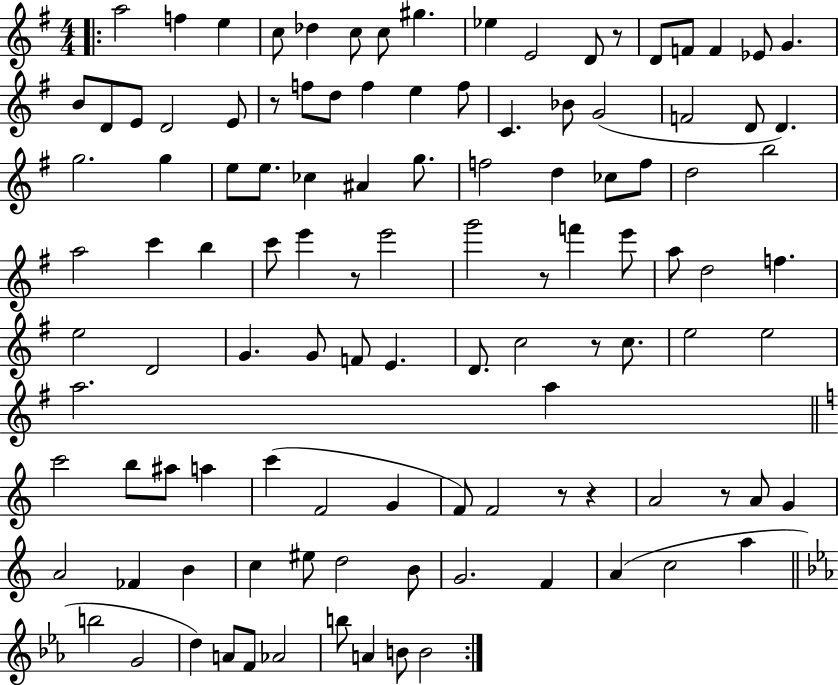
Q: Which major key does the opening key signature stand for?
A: G major